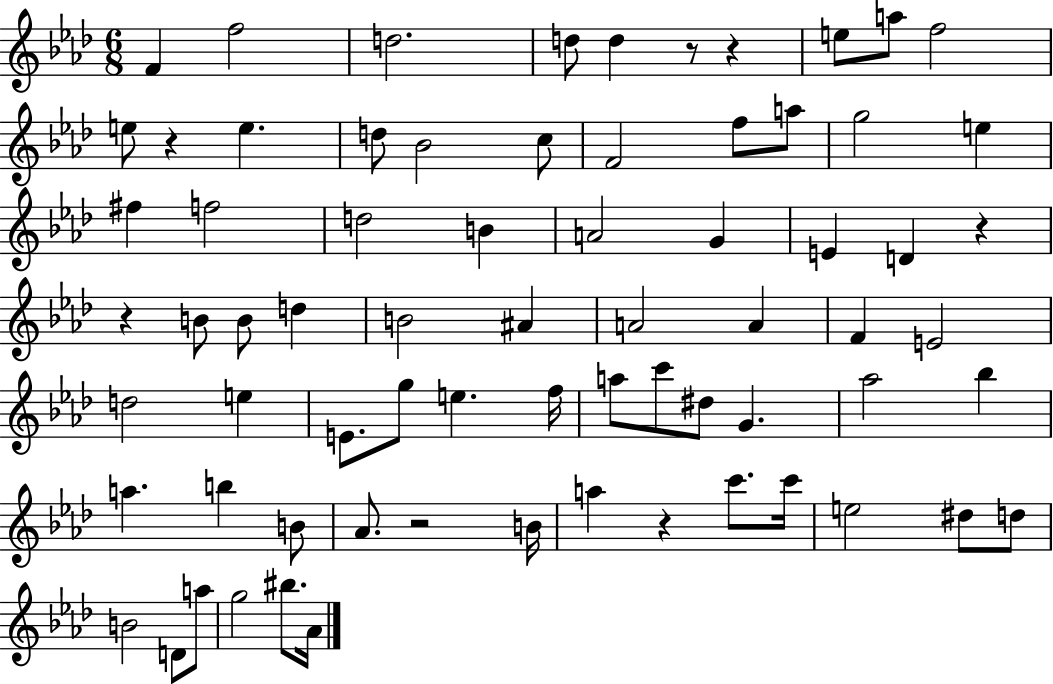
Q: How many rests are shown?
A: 7